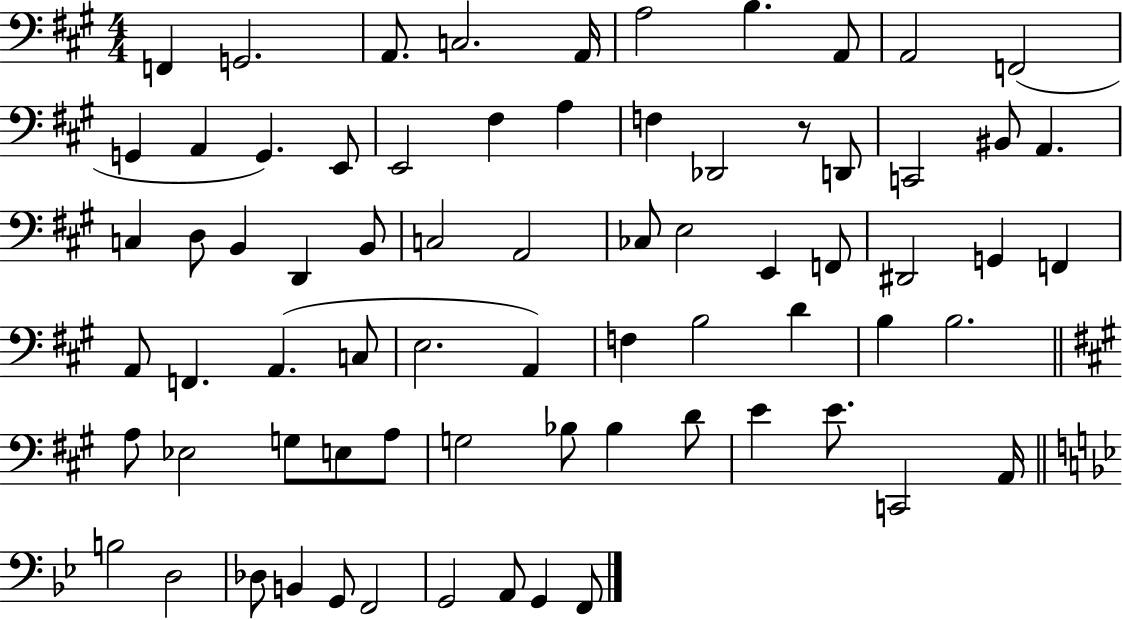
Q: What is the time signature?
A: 4/4